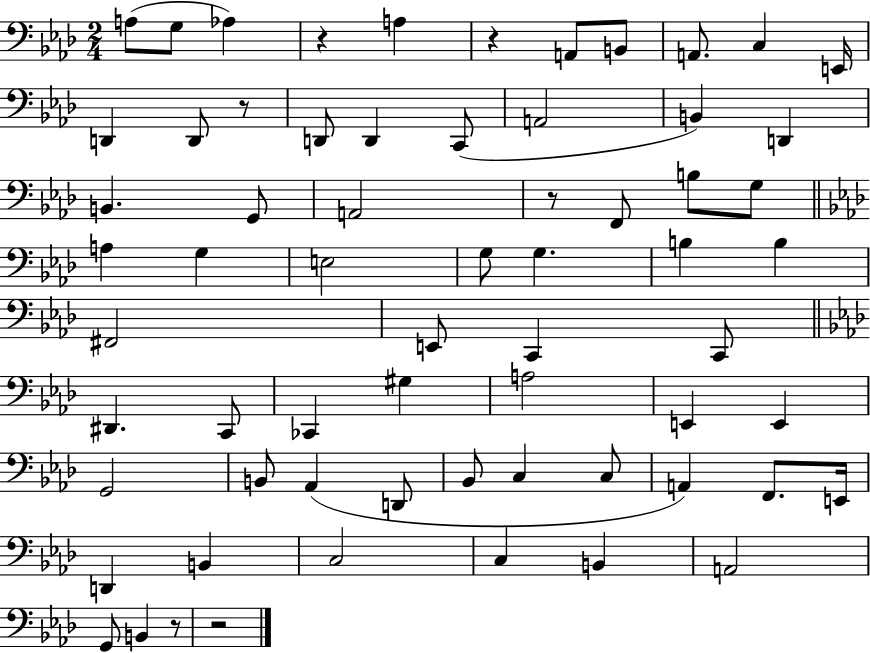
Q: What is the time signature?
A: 2/4